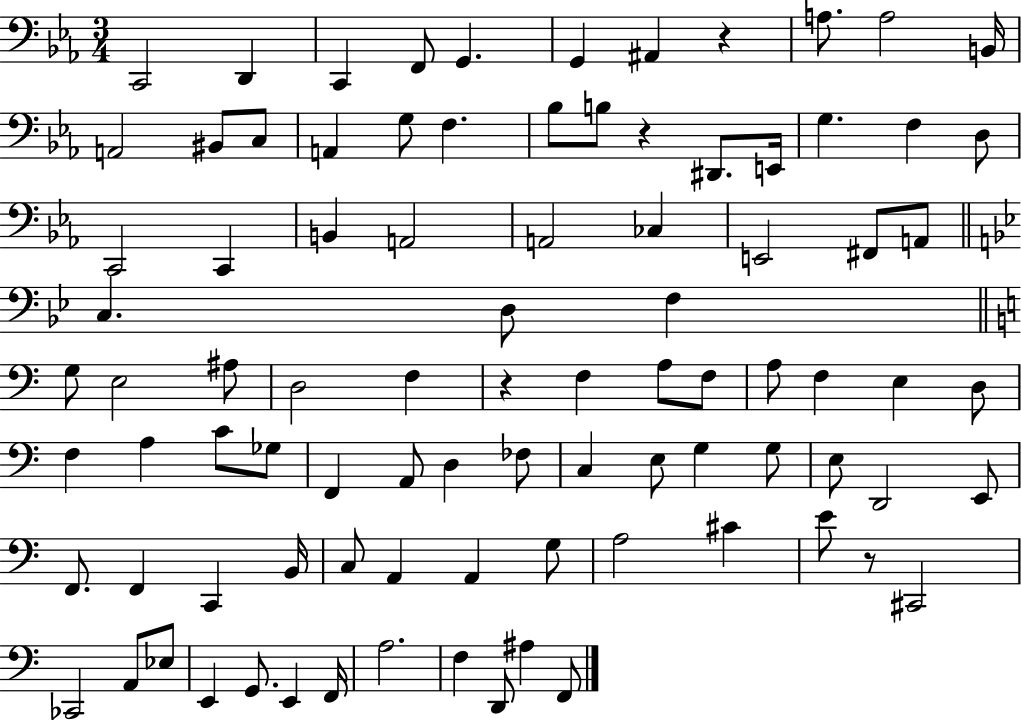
C2/h D2/q C2/q F2/e G2/q. G2/q A#2/q R/q A3/e. A3/h B2/s A2/h B#2/e C3/e A2/q G3/e F3/q. Bb3/e B3/e R/q D#2/e. E2/s G3/q. F3/q D3/e C2/h C2/q B2/q A2/h A2/h Cb3/q E2/h F#2/e A2/e C3/q. D3/e F3/q G3/e E3/h A#3/e D3/h F3/q R/q F3/q A3/e F3/e A3/e F3/q E3/q D3/e F3/q A3/q C4/e Gb3/e F2/q A2/e D3/q Fb3/e C3/q E3/e G3/q G3/e E3/e D2/h E2/e F2/e. F2/q C2/q B2/s C3/e A2/q A2/q G3/e A3/h C#4/q E4/e R/e C#2/h Cb2/h A2/e Eb3/e E2/q G2/e. E2/q F2/s A3/h. F3/q D2/e A#3/q F2/e